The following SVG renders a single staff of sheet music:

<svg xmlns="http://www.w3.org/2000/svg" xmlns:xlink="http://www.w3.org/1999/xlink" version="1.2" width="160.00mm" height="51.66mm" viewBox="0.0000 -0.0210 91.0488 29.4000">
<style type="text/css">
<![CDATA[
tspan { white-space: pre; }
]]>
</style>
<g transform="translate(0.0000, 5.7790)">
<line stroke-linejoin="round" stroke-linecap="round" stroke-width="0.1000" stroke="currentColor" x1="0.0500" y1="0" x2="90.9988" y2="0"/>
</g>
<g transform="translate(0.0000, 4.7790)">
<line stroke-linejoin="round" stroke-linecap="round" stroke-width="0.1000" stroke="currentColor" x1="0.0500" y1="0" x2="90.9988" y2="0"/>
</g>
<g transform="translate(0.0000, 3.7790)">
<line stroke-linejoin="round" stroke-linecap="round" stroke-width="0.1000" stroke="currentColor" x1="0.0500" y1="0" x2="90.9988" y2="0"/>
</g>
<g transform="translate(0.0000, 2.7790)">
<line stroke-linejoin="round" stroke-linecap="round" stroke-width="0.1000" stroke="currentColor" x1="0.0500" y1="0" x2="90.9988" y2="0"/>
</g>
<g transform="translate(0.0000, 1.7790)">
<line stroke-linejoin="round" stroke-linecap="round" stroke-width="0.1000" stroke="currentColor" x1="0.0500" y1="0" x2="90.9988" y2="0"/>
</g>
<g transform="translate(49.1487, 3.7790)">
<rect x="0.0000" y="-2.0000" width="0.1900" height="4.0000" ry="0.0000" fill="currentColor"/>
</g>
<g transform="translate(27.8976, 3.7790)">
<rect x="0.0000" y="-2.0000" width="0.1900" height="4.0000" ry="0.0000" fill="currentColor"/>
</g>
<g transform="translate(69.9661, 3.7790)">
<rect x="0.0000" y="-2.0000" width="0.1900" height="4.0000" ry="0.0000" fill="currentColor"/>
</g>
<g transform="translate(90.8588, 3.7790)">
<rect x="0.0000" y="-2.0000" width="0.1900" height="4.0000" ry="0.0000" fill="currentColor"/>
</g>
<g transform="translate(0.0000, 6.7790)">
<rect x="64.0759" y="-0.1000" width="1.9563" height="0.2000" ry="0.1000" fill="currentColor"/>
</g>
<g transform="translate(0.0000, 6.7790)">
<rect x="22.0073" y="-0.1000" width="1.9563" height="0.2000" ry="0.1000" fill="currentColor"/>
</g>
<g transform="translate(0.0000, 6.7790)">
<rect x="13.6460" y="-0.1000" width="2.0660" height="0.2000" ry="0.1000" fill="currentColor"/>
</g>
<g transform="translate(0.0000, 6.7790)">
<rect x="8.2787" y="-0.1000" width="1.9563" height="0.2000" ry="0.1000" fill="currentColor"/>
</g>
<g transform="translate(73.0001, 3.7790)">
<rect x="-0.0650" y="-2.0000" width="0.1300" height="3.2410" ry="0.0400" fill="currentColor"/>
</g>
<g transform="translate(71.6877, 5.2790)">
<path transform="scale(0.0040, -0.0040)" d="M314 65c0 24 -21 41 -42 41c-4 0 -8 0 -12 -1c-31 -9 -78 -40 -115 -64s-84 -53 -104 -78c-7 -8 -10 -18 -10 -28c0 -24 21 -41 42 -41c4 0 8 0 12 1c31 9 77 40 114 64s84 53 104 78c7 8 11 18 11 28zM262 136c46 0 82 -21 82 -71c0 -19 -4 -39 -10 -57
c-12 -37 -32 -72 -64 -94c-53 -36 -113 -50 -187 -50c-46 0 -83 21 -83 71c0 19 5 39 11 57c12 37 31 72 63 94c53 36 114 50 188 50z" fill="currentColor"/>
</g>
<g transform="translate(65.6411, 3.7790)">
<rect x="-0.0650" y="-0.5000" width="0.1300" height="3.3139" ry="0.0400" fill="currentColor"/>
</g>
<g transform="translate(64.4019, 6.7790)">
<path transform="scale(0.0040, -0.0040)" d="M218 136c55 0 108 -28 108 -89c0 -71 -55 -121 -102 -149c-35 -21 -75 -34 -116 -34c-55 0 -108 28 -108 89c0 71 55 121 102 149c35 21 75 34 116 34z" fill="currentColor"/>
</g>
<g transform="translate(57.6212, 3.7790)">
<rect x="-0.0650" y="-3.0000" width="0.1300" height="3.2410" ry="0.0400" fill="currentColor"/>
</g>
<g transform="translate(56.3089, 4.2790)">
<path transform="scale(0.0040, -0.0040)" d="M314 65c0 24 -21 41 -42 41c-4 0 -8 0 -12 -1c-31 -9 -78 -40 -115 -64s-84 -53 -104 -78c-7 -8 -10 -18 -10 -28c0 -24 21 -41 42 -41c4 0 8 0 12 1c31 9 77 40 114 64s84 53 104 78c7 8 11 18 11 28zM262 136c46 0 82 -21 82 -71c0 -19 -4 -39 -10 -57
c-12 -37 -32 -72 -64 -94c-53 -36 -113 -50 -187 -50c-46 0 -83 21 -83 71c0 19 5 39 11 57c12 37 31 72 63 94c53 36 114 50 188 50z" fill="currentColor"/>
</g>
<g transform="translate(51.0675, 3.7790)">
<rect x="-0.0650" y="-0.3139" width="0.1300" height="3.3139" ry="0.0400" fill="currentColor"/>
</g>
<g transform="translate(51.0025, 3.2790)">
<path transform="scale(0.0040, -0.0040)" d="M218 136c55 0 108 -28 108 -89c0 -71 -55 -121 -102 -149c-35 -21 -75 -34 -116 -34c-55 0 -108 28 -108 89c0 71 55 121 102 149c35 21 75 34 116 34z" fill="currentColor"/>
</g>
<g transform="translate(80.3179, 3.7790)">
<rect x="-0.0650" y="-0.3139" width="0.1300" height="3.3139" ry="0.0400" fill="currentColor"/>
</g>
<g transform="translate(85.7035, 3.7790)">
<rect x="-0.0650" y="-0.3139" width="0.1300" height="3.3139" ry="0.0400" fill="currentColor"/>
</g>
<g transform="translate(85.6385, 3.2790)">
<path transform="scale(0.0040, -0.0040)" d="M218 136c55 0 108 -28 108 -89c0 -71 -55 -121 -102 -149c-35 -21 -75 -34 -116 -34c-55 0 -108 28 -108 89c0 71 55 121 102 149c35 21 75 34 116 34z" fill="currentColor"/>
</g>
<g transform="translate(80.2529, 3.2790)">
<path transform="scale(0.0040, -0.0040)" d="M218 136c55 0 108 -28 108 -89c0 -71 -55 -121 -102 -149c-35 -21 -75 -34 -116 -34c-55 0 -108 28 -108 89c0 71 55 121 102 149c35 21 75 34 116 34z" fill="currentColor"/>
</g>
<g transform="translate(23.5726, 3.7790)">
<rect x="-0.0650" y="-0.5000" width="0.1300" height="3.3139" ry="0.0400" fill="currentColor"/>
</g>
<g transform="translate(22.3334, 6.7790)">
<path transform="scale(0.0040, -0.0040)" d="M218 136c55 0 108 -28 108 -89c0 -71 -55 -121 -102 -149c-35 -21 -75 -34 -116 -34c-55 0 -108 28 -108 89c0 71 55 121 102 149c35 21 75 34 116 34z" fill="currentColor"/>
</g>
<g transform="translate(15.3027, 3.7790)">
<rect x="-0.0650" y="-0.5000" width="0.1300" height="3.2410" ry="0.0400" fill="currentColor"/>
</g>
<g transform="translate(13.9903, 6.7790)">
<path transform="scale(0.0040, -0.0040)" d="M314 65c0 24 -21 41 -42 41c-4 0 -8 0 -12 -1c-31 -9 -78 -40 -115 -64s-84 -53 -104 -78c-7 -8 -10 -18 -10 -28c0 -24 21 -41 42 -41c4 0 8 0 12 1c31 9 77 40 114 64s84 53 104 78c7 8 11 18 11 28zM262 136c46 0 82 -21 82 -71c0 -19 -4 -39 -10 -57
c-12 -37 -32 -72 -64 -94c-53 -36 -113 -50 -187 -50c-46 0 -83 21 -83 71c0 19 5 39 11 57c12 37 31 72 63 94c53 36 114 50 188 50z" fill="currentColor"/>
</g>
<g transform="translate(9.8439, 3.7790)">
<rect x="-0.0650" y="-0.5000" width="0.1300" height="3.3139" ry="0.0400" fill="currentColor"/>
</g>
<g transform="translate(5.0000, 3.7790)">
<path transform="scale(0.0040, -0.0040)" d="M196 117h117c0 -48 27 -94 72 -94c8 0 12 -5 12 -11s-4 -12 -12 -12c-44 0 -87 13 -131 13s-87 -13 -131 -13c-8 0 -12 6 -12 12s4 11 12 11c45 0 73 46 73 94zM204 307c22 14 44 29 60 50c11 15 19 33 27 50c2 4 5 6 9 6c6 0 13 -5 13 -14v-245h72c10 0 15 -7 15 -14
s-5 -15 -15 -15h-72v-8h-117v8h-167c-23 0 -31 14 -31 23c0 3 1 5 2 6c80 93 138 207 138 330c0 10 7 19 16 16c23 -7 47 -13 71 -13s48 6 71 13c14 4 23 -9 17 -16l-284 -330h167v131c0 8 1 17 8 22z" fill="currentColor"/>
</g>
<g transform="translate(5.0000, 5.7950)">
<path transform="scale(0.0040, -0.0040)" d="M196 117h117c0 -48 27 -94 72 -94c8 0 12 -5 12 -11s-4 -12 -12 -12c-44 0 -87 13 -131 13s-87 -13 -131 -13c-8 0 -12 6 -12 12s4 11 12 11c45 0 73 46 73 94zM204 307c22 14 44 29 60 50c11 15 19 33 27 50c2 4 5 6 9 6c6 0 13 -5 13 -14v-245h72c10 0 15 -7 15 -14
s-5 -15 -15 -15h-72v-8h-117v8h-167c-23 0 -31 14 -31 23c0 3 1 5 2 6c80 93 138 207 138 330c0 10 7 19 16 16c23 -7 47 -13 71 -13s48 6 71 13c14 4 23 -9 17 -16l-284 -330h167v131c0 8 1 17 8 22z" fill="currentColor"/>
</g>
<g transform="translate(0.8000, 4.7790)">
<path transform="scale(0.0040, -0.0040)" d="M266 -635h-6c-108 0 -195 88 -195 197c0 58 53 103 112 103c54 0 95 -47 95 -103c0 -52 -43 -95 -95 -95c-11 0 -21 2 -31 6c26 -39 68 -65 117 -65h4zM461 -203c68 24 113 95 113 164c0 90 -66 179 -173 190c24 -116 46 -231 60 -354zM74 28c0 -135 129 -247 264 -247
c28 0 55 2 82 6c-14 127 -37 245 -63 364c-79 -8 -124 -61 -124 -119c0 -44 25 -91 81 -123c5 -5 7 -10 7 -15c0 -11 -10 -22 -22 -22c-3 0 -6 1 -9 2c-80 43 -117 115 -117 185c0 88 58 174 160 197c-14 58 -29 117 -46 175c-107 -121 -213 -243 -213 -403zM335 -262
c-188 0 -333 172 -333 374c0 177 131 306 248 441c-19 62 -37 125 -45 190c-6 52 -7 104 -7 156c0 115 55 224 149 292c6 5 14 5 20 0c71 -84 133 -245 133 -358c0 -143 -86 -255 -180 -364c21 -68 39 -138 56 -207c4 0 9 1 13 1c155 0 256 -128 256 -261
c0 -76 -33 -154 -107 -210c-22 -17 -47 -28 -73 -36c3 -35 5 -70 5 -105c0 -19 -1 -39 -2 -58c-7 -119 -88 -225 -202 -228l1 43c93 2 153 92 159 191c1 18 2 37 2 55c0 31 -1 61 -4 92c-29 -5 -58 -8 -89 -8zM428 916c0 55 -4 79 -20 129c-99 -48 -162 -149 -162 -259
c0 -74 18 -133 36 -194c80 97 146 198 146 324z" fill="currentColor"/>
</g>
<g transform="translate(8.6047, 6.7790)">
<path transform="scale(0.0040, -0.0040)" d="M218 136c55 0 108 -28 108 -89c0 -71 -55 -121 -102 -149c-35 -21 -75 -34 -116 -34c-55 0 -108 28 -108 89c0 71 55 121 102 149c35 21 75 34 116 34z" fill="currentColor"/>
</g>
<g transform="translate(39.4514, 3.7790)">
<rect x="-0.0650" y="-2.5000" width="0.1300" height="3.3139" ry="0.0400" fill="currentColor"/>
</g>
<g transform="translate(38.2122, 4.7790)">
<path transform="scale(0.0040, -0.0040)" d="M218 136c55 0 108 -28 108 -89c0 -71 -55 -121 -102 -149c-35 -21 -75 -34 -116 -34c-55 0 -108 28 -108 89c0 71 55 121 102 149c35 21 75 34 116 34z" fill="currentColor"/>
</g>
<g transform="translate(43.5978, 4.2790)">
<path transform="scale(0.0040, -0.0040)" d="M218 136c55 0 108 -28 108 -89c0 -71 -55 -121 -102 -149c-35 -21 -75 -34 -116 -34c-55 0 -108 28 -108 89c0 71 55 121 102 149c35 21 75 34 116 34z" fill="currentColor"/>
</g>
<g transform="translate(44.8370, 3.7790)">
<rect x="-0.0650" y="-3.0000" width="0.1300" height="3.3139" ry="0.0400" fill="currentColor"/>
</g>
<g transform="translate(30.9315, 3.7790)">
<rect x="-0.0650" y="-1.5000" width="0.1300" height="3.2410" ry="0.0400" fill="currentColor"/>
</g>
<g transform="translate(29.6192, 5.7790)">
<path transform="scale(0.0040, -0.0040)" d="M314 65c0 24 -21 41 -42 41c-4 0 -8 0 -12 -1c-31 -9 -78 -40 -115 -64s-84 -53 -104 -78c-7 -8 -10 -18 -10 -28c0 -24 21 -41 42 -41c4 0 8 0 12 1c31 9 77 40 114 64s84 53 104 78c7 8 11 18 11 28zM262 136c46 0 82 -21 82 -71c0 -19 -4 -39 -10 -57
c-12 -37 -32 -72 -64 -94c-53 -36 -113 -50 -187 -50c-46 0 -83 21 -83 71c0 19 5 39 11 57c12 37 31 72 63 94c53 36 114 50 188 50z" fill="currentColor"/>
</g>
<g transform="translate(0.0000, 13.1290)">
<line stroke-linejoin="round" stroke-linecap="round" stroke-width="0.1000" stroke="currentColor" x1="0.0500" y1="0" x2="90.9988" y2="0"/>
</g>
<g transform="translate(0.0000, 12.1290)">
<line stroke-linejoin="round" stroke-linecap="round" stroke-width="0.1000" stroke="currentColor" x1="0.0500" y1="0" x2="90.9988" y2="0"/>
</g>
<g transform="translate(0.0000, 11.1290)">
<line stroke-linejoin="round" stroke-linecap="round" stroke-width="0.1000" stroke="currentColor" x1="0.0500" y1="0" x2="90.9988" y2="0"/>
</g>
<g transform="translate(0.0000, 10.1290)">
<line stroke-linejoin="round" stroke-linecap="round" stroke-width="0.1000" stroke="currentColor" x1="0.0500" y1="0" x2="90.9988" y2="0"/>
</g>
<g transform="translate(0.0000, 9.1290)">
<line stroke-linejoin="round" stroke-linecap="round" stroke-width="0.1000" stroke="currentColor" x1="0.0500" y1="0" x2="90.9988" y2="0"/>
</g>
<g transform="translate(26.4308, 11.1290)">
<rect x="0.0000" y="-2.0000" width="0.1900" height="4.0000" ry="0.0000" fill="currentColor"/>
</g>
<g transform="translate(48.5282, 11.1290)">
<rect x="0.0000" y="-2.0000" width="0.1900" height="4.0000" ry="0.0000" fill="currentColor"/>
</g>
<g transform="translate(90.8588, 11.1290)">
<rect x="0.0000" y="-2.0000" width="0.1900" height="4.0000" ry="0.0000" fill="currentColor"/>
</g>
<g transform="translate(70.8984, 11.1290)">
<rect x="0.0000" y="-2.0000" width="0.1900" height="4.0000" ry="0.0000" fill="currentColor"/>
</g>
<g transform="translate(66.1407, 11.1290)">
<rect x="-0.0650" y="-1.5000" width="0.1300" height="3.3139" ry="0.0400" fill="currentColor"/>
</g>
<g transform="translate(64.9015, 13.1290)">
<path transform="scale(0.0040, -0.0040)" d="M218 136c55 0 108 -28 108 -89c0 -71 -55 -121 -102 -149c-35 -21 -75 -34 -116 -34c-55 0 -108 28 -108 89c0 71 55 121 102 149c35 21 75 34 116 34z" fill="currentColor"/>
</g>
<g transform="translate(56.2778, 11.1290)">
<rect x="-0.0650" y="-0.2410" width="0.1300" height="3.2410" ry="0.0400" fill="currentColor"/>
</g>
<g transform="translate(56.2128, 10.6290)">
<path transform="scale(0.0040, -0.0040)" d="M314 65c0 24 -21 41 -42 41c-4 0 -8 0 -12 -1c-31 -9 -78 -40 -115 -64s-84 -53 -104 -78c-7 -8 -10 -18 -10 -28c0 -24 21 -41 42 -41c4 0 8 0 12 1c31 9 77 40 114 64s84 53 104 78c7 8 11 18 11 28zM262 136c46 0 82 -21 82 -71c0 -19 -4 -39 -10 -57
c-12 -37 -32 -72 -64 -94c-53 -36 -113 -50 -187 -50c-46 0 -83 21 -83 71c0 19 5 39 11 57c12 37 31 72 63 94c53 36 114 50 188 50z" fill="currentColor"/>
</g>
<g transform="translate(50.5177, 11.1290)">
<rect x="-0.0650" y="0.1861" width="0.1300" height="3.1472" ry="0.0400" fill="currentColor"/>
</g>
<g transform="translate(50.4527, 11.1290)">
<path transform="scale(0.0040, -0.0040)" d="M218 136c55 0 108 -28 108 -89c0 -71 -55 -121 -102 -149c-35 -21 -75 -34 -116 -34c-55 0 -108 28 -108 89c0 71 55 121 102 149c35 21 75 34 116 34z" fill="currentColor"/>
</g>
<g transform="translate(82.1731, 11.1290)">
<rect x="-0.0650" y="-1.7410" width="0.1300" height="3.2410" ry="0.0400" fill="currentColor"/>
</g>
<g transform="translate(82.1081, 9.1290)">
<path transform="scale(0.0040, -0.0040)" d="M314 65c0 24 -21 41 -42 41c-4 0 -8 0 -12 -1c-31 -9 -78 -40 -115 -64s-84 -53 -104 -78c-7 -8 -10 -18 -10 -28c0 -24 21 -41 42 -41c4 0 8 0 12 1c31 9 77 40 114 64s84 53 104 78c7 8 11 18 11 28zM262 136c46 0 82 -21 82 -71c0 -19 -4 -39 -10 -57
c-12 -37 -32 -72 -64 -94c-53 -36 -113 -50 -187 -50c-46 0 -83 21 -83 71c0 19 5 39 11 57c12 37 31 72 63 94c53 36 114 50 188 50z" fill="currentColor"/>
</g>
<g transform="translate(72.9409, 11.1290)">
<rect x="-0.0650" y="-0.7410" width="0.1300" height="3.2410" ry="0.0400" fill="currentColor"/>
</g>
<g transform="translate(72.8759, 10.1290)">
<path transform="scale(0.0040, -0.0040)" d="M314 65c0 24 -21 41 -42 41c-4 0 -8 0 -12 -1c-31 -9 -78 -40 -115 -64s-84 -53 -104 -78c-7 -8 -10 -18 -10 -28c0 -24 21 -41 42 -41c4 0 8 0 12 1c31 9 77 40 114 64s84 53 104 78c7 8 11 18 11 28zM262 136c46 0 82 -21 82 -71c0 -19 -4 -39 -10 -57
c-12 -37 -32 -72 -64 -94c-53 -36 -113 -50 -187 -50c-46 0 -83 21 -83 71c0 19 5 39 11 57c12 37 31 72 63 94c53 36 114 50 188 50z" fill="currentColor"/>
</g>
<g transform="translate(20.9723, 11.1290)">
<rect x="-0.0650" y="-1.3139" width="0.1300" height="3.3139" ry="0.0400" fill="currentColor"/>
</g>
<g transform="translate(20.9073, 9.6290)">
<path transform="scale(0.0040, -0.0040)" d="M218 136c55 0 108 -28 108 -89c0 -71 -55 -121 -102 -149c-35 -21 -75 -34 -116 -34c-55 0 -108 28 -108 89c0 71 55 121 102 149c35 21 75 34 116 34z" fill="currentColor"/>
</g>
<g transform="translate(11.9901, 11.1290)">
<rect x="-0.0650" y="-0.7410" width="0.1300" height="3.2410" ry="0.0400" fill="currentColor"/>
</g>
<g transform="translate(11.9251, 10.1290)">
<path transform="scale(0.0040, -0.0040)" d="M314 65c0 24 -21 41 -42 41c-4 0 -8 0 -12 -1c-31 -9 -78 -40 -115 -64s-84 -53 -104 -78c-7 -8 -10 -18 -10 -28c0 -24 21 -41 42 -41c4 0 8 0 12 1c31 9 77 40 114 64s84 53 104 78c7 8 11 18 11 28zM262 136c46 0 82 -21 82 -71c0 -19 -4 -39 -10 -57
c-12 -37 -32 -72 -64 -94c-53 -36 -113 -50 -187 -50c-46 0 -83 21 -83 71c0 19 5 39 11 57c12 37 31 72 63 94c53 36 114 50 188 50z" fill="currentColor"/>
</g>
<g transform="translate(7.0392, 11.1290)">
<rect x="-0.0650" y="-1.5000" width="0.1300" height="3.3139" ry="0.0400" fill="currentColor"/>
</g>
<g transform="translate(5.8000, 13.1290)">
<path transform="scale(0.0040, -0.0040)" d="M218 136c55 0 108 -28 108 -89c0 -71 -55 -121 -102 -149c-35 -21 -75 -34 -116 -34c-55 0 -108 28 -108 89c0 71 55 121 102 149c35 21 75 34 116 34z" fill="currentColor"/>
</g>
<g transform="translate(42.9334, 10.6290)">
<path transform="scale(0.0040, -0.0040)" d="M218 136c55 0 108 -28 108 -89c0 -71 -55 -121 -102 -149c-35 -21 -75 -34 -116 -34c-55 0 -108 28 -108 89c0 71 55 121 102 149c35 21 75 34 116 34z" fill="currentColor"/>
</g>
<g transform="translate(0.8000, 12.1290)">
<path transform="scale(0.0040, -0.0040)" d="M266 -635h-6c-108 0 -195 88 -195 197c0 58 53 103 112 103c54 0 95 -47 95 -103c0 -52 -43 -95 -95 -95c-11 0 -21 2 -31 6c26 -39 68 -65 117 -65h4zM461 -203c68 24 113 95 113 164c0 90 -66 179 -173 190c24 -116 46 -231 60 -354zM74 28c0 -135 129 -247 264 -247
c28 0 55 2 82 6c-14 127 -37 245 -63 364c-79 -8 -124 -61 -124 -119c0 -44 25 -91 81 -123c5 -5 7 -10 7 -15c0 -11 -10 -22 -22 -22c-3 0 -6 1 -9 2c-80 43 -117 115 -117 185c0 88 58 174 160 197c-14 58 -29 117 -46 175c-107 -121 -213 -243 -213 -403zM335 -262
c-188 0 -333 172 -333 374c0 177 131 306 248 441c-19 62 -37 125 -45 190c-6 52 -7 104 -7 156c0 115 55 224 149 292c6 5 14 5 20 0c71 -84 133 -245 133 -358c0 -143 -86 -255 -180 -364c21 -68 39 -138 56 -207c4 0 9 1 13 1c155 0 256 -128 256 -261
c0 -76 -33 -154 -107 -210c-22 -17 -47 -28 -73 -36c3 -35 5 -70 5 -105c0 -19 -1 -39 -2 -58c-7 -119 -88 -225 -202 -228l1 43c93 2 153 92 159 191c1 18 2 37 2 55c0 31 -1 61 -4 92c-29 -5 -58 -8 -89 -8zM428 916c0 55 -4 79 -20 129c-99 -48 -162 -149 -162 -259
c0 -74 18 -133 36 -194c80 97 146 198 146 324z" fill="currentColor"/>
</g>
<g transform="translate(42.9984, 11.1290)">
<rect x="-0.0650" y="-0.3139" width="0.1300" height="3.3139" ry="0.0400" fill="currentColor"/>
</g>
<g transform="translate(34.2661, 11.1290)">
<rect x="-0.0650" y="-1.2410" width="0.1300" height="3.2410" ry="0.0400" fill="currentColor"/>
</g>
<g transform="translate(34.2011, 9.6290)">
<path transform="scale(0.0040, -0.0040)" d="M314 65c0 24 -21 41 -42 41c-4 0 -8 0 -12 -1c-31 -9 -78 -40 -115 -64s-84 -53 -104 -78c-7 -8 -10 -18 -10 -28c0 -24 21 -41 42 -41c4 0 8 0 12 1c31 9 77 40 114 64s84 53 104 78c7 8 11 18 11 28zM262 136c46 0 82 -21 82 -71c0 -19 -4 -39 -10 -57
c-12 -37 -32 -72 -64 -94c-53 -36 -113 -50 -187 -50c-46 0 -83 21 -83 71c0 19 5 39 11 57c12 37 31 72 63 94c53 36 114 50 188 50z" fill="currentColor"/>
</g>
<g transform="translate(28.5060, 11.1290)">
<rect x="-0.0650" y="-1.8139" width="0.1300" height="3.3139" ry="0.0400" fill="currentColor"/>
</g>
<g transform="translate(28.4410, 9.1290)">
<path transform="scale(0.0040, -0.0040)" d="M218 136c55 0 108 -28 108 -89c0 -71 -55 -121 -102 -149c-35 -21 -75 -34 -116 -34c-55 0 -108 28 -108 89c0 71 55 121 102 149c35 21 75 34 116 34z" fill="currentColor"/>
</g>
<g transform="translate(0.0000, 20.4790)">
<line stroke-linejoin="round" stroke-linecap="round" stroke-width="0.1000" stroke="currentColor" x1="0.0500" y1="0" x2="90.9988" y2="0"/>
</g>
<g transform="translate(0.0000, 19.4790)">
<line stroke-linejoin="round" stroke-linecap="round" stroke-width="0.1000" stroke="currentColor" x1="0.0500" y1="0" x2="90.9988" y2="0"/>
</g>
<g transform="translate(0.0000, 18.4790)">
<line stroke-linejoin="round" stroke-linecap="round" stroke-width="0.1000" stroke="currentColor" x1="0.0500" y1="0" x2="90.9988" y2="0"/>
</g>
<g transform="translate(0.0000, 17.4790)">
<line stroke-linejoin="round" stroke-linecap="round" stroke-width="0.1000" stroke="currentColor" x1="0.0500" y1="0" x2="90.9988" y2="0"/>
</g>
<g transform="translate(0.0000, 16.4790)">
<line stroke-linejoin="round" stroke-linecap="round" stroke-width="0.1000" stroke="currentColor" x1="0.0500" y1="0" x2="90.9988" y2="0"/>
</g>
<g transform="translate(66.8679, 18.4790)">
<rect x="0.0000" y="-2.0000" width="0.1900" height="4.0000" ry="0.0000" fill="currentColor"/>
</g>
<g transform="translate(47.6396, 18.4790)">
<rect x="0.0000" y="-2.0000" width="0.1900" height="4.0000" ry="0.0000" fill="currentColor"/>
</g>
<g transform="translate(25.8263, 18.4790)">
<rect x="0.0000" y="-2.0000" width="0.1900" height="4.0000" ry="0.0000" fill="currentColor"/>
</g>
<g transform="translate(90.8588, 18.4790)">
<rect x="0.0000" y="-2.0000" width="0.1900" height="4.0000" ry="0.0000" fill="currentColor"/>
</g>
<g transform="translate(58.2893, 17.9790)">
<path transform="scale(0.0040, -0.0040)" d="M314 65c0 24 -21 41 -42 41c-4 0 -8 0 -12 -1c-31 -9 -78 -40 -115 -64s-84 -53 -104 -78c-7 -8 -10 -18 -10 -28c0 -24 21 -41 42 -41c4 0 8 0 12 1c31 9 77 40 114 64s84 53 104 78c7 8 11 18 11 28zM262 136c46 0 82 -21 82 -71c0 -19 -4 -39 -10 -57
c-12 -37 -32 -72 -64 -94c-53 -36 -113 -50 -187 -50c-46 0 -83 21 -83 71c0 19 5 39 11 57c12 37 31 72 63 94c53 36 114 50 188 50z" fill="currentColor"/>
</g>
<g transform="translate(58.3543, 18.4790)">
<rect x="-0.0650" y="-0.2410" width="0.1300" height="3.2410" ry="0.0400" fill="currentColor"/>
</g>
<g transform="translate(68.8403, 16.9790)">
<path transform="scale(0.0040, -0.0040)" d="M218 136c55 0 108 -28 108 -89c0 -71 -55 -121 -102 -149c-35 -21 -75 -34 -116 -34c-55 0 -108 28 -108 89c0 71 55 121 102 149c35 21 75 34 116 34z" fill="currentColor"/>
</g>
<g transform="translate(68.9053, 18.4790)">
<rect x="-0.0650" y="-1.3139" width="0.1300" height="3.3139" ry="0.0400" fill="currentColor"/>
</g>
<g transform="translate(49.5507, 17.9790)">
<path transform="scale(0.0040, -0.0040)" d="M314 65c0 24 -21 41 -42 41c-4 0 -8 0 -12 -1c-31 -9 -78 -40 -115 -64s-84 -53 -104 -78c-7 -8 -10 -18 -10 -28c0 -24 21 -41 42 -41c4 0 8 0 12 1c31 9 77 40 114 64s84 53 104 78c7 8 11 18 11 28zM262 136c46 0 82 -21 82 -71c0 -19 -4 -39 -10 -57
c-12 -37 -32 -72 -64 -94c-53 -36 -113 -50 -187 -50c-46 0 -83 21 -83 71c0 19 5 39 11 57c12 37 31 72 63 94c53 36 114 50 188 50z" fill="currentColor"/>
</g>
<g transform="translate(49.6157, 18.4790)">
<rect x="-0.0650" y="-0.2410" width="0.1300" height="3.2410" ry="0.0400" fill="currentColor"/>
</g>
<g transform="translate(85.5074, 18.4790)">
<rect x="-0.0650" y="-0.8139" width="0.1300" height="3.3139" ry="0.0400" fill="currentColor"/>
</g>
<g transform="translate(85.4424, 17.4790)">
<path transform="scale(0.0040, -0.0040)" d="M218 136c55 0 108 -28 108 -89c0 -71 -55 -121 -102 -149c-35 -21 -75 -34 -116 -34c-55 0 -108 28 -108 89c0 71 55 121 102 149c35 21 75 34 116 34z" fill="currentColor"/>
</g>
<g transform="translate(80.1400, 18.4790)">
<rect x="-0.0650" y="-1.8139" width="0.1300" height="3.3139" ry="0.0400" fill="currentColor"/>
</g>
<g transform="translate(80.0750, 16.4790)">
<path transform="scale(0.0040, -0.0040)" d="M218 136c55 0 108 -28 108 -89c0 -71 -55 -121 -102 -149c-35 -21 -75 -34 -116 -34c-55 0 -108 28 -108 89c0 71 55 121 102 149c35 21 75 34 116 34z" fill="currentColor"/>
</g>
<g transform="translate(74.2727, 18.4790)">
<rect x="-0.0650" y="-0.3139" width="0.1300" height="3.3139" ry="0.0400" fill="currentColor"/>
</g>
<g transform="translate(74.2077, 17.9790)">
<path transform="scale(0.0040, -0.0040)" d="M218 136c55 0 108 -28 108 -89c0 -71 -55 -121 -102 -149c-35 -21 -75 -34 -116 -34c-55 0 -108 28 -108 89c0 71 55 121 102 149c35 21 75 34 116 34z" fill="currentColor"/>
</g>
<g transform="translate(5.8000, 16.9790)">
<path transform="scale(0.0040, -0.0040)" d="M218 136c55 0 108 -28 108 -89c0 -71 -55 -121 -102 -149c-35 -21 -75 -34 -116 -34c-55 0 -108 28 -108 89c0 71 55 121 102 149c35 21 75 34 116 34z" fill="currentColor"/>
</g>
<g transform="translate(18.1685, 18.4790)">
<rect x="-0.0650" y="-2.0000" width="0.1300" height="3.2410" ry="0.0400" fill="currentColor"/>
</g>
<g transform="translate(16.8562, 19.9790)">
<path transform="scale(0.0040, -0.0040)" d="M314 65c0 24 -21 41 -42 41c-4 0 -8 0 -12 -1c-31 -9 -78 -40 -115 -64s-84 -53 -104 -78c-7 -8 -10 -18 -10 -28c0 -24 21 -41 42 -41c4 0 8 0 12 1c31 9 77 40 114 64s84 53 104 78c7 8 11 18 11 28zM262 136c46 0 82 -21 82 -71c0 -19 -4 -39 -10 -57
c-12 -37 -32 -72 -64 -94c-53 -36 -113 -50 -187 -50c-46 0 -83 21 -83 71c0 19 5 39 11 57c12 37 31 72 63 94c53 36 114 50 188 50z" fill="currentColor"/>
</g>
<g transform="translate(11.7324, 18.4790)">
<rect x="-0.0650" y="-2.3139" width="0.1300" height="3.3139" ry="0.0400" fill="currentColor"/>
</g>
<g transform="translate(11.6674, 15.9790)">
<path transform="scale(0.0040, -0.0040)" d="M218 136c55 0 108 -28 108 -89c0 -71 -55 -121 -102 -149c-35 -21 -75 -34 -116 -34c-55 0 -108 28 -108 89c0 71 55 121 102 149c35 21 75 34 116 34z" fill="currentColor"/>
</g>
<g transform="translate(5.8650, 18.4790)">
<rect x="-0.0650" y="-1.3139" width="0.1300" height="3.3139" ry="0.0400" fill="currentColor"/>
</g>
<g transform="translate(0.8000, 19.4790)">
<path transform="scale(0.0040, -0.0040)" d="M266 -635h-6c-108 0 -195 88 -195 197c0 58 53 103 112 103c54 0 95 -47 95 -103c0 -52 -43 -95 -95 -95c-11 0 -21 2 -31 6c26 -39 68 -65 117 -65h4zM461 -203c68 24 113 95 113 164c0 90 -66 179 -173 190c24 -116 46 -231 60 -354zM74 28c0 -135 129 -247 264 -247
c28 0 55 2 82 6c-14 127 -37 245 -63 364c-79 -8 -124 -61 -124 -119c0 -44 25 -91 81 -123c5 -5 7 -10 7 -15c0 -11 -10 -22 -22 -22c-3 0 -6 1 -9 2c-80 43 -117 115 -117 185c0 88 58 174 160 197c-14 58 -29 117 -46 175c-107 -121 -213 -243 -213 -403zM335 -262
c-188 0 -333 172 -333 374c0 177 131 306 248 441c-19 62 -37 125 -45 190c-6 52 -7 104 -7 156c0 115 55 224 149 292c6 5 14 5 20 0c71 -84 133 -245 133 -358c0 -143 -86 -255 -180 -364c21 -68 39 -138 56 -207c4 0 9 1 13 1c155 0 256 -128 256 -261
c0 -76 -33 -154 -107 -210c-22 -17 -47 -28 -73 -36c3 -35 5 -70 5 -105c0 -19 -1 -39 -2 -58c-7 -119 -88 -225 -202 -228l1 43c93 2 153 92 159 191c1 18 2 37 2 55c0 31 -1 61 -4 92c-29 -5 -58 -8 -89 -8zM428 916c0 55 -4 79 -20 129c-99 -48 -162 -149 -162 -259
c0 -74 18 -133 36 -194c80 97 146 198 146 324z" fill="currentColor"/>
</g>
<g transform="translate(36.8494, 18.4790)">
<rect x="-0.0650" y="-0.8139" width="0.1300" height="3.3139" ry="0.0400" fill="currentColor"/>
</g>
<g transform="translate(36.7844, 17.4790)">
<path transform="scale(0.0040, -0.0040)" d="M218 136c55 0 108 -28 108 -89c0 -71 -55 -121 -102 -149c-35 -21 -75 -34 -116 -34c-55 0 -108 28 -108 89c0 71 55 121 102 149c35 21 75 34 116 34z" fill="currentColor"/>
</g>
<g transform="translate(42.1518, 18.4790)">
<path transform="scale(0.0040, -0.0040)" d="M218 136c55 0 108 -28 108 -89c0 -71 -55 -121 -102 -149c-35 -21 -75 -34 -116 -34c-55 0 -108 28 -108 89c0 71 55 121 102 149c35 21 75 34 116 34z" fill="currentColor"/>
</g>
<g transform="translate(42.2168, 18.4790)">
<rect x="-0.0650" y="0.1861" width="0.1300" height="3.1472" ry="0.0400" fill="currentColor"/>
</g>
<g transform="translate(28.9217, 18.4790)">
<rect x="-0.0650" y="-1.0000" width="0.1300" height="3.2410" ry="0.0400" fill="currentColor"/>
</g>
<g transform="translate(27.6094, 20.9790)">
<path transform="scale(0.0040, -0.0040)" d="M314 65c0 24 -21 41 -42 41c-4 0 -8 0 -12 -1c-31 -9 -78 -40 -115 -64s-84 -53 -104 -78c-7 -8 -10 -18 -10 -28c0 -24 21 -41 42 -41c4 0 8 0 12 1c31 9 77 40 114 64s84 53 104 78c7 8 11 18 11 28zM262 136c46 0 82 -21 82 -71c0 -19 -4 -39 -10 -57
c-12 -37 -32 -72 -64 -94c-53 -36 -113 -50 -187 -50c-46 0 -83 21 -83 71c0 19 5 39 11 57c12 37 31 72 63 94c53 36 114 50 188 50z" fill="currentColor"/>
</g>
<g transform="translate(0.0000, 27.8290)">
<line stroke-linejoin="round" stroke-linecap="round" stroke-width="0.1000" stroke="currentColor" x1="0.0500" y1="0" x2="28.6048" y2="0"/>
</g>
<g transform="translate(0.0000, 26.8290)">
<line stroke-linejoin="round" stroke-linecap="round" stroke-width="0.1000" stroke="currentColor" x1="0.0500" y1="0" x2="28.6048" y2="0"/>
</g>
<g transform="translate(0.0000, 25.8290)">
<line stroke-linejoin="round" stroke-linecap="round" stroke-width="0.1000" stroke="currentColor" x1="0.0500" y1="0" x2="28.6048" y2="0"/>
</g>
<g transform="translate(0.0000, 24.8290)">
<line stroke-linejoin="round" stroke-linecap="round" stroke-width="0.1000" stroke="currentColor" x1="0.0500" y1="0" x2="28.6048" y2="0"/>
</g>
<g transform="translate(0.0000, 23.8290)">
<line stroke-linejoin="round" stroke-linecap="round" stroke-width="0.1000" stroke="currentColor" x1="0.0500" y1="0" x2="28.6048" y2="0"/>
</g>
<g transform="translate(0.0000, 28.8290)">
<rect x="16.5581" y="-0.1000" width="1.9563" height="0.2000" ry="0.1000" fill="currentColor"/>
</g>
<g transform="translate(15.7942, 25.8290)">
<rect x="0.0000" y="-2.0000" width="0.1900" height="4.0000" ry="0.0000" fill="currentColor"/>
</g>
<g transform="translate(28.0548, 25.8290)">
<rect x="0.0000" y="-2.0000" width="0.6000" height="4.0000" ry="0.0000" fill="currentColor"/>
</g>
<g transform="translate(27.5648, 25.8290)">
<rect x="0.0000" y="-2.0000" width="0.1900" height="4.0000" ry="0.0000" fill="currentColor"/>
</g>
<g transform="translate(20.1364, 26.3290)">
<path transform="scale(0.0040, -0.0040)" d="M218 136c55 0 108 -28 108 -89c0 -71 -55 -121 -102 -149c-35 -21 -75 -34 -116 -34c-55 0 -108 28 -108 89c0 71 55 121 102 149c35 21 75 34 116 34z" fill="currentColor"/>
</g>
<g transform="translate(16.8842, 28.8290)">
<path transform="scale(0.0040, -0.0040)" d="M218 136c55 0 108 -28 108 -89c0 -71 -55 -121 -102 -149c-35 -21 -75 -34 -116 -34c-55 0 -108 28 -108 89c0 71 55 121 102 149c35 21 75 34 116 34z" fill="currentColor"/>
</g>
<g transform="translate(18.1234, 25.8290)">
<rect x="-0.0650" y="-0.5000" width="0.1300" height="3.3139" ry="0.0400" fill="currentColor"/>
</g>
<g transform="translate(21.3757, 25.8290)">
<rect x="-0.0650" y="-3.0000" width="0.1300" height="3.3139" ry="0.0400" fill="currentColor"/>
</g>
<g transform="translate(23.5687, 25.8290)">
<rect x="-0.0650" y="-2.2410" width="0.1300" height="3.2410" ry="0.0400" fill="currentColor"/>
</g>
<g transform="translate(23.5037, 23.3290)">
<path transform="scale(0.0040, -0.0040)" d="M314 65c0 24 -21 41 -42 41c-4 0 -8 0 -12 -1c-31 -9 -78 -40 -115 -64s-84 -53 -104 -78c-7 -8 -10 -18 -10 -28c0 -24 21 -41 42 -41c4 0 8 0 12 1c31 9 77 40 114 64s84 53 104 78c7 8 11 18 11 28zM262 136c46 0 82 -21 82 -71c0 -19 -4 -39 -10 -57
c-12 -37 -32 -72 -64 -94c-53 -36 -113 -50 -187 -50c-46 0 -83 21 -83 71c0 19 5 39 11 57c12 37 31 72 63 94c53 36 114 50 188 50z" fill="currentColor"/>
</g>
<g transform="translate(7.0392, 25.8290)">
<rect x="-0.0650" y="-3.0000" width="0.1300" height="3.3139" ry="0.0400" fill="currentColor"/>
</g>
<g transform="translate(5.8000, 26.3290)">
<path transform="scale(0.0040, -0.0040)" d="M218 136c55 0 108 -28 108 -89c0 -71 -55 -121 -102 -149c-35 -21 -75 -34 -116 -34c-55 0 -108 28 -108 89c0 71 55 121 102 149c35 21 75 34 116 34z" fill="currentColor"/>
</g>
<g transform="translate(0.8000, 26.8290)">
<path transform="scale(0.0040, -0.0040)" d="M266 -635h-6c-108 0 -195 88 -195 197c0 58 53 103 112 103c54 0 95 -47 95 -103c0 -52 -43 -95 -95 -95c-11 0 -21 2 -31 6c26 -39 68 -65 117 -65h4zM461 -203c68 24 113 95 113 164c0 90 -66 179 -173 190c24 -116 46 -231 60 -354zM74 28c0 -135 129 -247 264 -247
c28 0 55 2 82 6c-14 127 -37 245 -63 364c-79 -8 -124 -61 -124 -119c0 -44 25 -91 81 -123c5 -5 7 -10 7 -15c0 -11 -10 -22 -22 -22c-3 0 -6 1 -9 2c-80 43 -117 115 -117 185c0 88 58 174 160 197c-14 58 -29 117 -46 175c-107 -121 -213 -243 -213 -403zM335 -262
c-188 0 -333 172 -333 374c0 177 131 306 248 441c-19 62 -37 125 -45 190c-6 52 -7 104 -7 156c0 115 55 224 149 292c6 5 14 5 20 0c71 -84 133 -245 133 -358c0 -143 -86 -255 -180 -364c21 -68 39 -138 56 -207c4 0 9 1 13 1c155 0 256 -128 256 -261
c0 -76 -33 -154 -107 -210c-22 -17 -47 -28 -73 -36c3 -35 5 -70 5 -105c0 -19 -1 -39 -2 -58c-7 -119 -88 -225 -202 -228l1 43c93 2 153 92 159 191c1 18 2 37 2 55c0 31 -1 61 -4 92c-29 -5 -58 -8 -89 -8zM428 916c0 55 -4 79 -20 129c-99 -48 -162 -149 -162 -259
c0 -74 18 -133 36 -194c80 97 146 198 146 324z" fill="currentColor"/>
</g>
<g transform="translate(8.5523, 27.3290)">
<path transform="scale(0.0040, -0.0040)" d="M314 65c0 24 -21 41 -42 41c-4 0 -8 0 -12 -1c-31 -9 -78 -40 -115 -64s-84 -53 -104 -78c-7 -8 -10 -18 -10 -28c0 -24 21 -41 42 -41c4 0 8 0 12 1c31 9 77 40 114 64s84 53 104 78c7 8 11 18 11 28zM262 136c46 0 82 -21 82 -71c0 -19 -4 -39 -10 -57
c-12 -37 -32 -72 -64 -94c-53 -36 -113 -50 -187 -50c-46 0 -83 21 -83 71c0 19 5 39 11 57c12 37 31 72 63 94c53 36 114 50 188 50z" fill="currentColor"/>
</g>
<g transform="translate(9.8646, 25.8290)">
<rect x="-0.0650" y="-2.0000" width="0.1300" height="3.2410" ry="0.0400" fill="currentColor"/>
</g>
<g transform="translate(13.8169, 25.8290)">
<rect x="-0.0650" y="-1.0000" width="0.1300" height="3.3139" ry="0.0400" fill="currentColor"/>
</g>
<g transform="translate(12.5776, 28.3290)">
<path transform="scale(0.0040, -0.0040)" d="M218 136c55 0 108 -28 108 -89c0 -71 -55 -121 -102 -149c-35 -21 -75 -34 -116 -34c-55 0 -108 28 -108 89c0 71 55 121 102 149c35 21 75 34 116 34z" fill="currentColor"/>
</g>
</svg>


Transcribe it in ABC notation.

X:1
T:
M:4/4
L:1/8
K:C
C2 C4 C2 | E4 G2 A2 | c2 A4 C2 | F4 c2 c2 |
E2 d4 e2 | f2 e4 c2 | B2 c4 E2 | d4 f4 |
e2 g2 F4 | D4 d2 B2 | c4 c4 | e2 c2 f2 d2 |
A2 F4 D2 | C2 A2 g4 |]